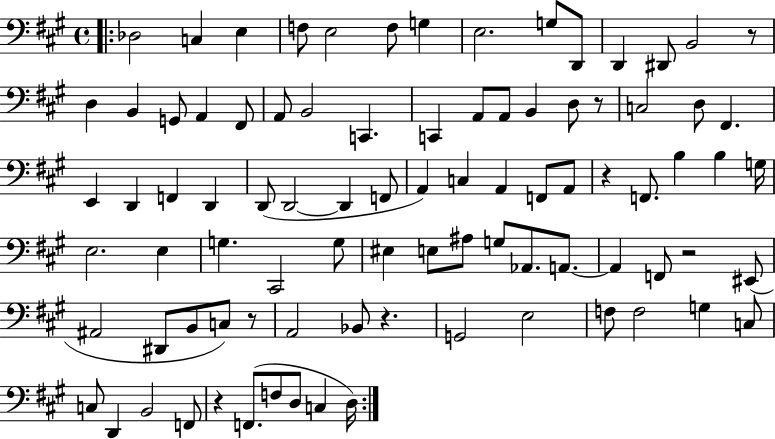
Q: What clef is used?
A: bass